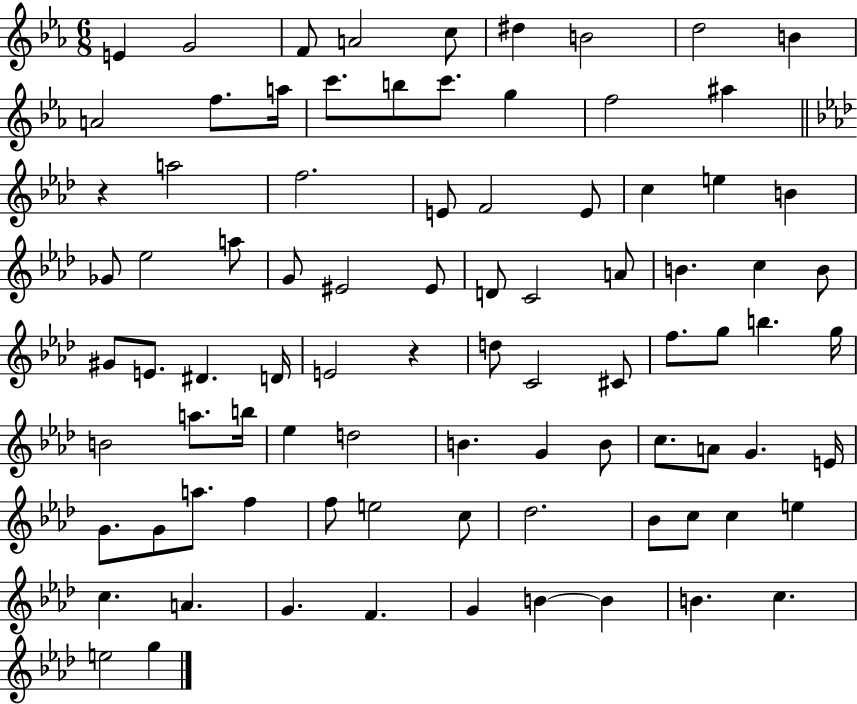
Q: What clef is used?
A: treble